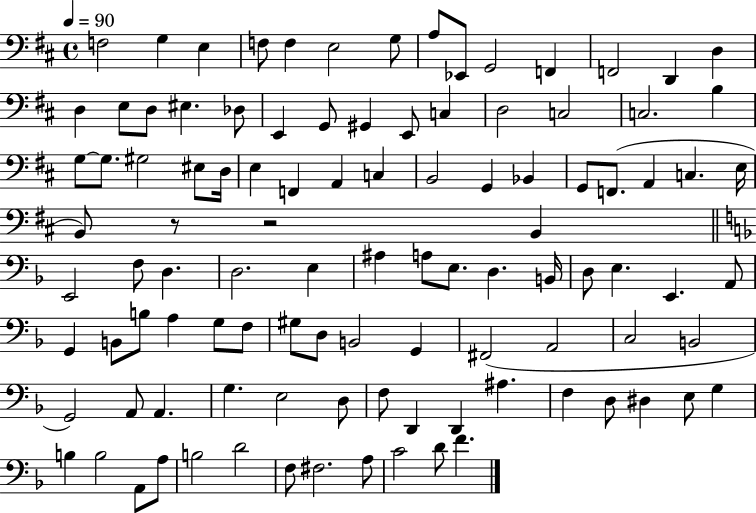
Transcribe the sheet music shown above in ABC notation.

X:1
T:
M:C
L:1/8
Q:1/4=90
K:D clef=bass
=F,4 G,2 E,2 | =F, =F,2 E,4 G, | A, _E,, G,,4 =F,,2 | =F,,4 D,,2 D,2 |
D,2 E, D, ^E,3 _D, | E,,2 G,, ^G,,2 E,, =C,2 | D,4 =C,4 | =C,6 B,2 |
G,- G,3/2 ^G,4 ^E, D,/2 | E,2 =F,,2 A,,2 =C,2 | B,,4 G,,2 _B,,2 | G,, (=F,,3/2 A,,2 =C,3 E,/2 |
B,,) z z4 B,,2 ||
K:F clef=bass
E,,4 F, D,3 | D,6 E,2 | ^A,2 =A, E,3/2 D,3 =B,,/2 | D, E,3 E,,3 A,, |
G,,2 =B,, =B, A,2 G, F, | ^G, D, =B,,4 =G,,2 | (^F,,4 A,,4 | C,4 =B,,4 |
G,,4) A,, A,,3 | G,3 E,4 D, | F, D,,2 D,,2 ^A,3 | F,2 D, ^D,2 E, G,2 |
=B,2 =B,4 A,, A, | =B,4 D4 | F, ^F,6 A, | C4 D F3 |]